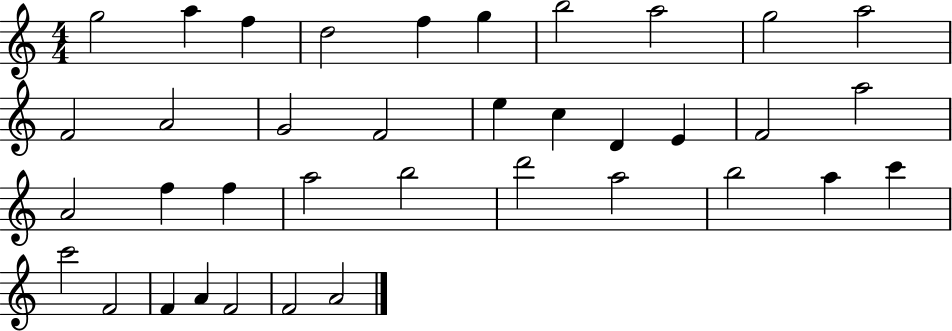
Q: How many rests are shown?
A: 0